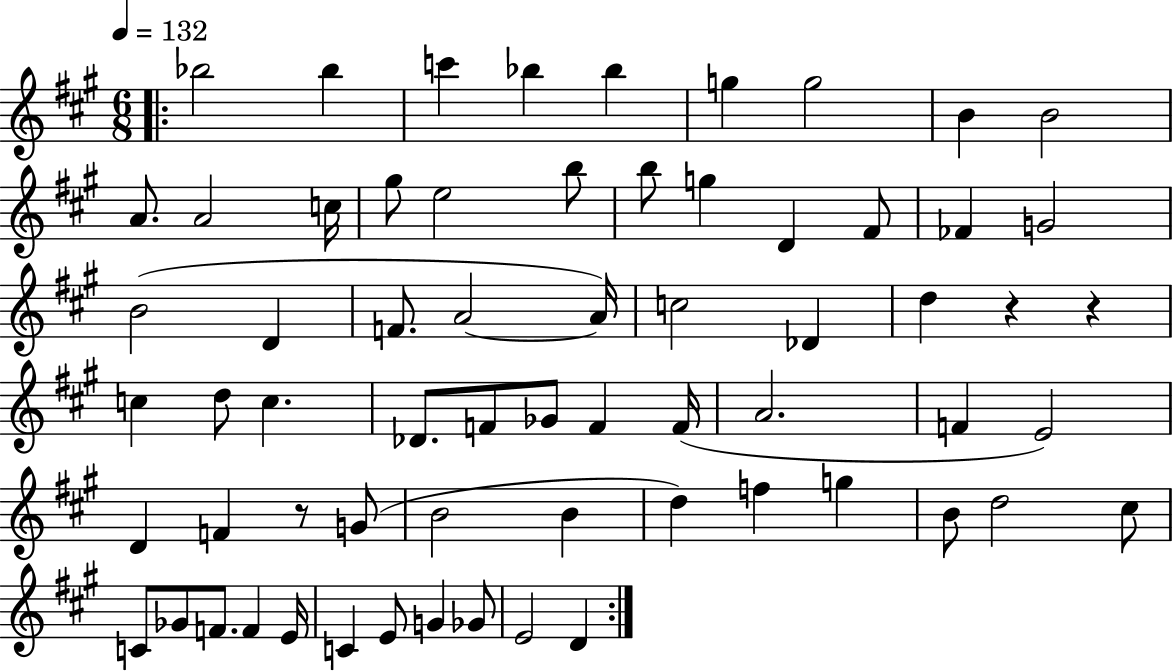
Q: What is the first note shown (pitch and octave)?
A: Bb5